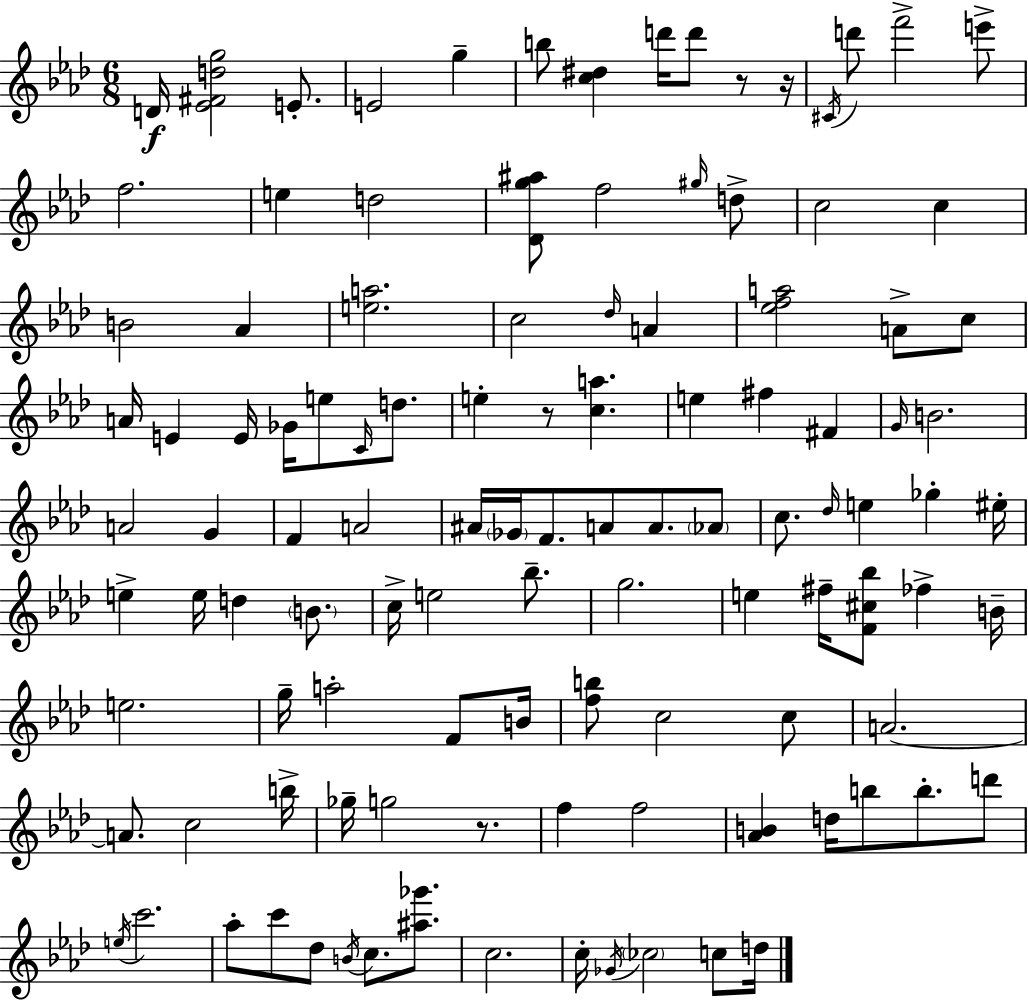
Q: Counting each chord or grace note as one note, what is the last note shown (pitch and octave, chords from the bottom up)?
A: D5